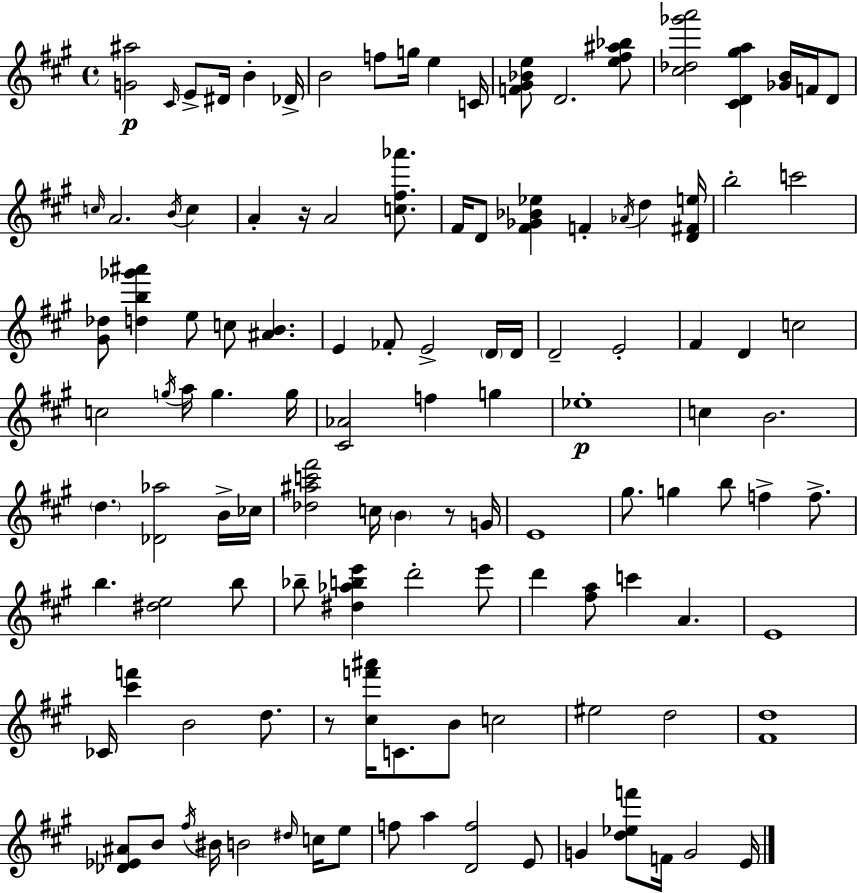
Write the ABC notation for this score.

X:1
T:
M:C
L:1/8
K:A
!p![=G^a]4 {C/2} !accent!E ^D/2 .B2 !accent!_D/2 | B4 =f =g/2 e2 =C/2 | [=FG_Be] D6 [e^f^a_b] | [c_d_g'a']4 [C=D^ga]2 [_GB]/2 =F/2 =D |
{=c/2} A6 {/B/2} =c2 | .A2 z/2 A4 [=cf_a']3/2 | F/2 D [F_G_B_e]2 .=F2 {/_A/2} d2 [D^F=e]/2 | .b4 =c'4 |
[G_d] [=db_g'^a']2 e =c [^AB]3 | E2 ._F !accent!E4 D/2 D/2 | !tenuto!D4 .E4 | F2 D2 =c4 |
=c4 {/=g/2} a/2 =g3 =g/2 | [C_A]4 =f2 =g2 | !p!._e8 | =c2 B6 |
d3 [_D_a]4 !accent!B/2 _c/2 | [_d^a=c'f']4 =c/2 B2 z =G/2 | E8 | g3/2 =g2 b !accent!=f2 !accent!=f3/2 |
b3 [^de]4 b | !tenuto!_b [^d_a=be']2 .=d'4 e' | d'2 [fa] =c'2 A3 | E8 |
_C/2 [^c'=f']2 B4 d3/2 | z [c=f'^a']/2 =C3/2 B =c4 | ^e4 d4 | [Fd]8 |
[_D_E^A] B {/f/2} ^B/2 =B4 {^d/2} =c/2 =e | =f a2 [D=f]4 E | =G2 [d_e=f'] =F/2 =G4 =E/2 |]